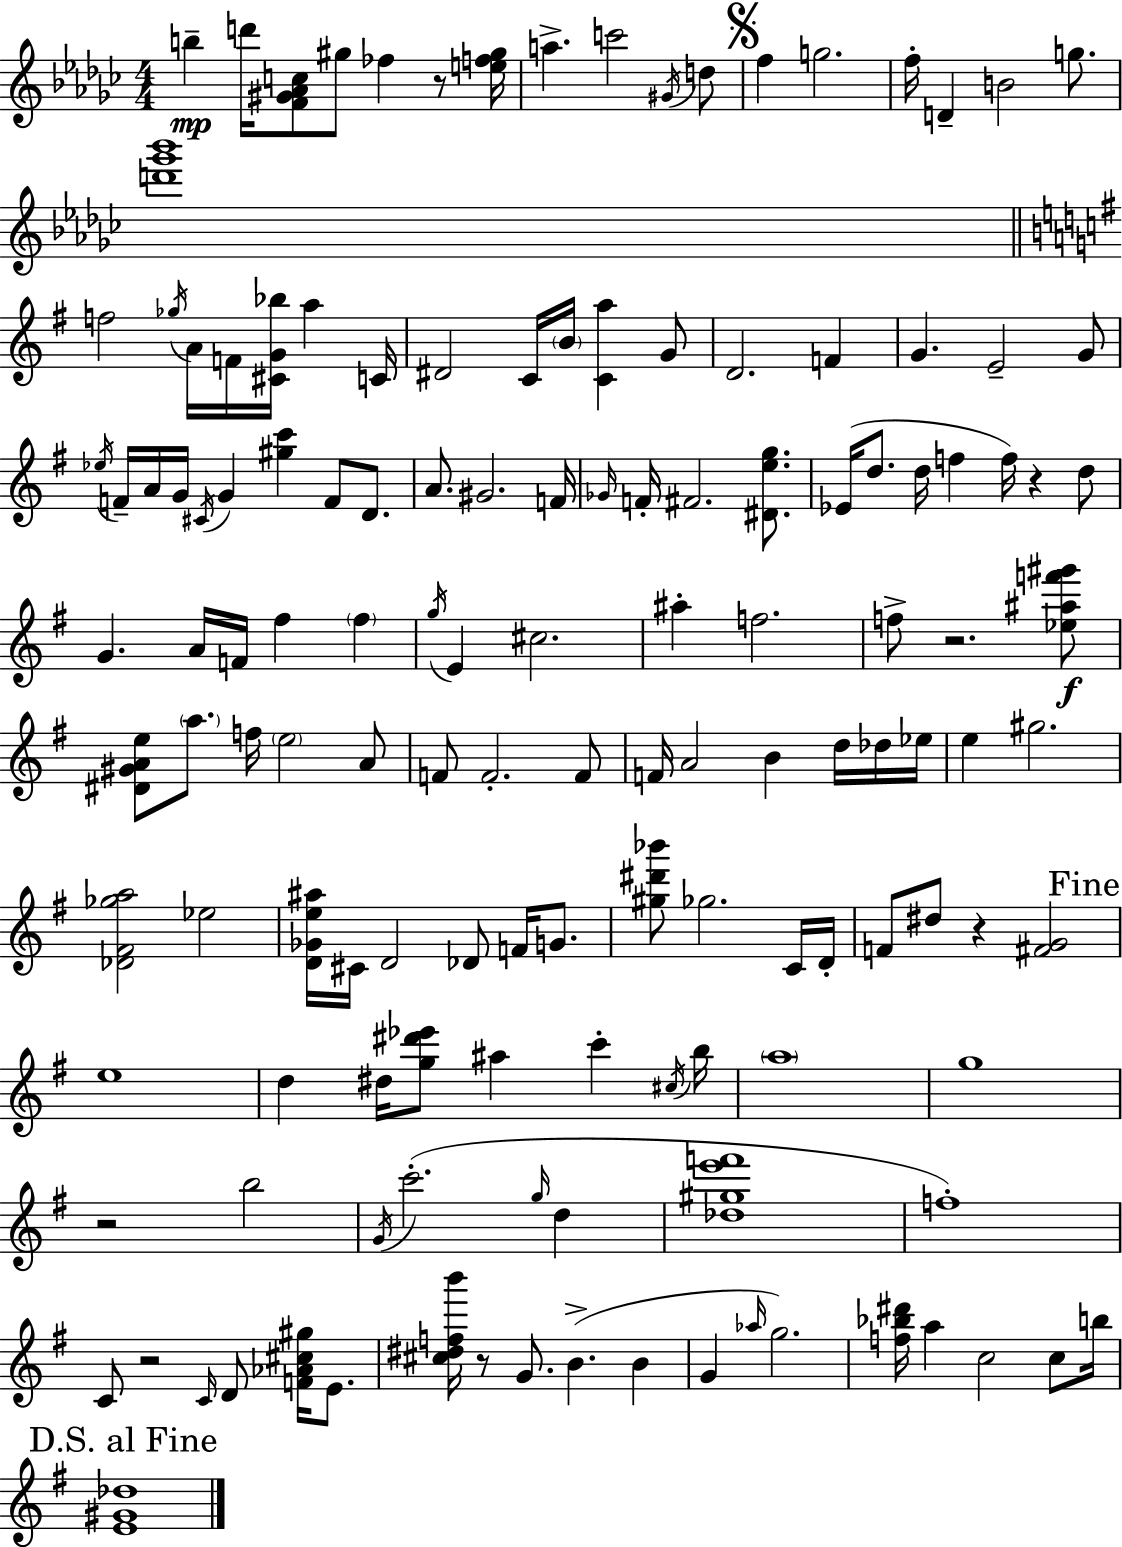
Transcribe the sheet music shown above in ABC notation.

X:1
T:
M:4/4
L:1/8
K:Ebm
!mp!!tenuto!=b2 =d'/2 [F^GA=c] ^g _f2 z [=e=f^g]/2 | !accent!=a3 =c'4 {/^G/2} =d !segno!| f2 =g6 | .f/2 !tenuto!=D2 =B4 =g3/2 |
[=d'g'b']8 ||
K:Em
=f4 {/_g/2} A/2 =F/2 [^C=G_b]/2 a2 =C/2 | ^D4 C/2 B/2 [Ca]2 G | D6 =F2 | G3 !tenuto!E4 G |
{/_e/2} !tenuto!=F/2 A/2 G/2 {/^C/2} G2 [^g=c']2 =F D3/2 | A3/2 ^G6 =F/2 | {_G/2} .=F/2 ^F6 [^De=g]3/2 | (_E/2 d3/2 d/2 =f2 =f/2) z2 d |
G3 A/2 =F/2 ^f2 ^f2 | {/g/2} E2 ^c6 | .^a2 =f6 | !accent!=f z6 !f![_e^a=f'^g'] |
[^D^GAe] a3/2 =f/2 e4 A | =F .=F6 =F | =F/2 A4 B2 d/2 _d/2 _e/2 | e2 ^g6 |
[_DF_ga]4 _e4 | [D_Ge^a]/2 ^C/2 D4 _D =F/2 =G3/2 | [^g^d'_b'] _g6 C/2 .=D/2 | =F ^d z2 [^FG]4 "^Fine"|
e8 | d2 ^d/2 [g^d'_e'] ^a2 .c'2 {/^c/2} b/2 | a8 | g8 |
z4 b4 | {/G/2} (.c'6 {g/2} d2 | [_d^ge'=f']8 | .=f8) |
C z4 {C/2} D [=F_A^c^g]/2 E3/2 | [^c^d=fb']/2 z G3/2 (!accent!B3 B2 | G2 {_a/2} g6) | [=f_b^d']/2 a2 c4 c =b/2 |
[E^G_d]8 "^D.S. al Fine"|]